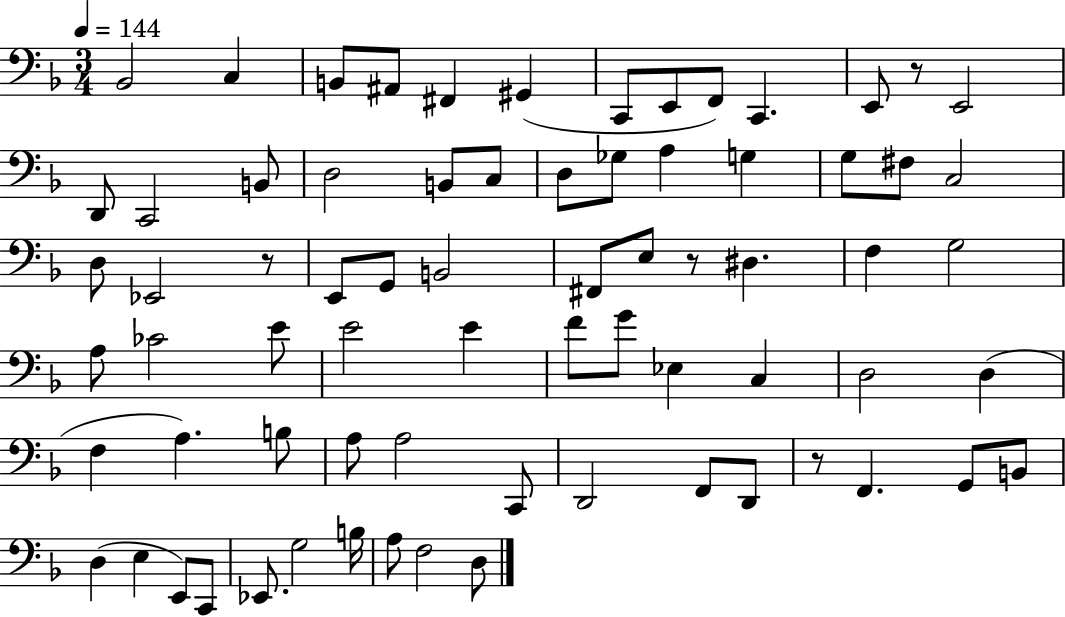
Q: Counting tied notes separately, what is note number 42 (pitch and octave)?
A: G4